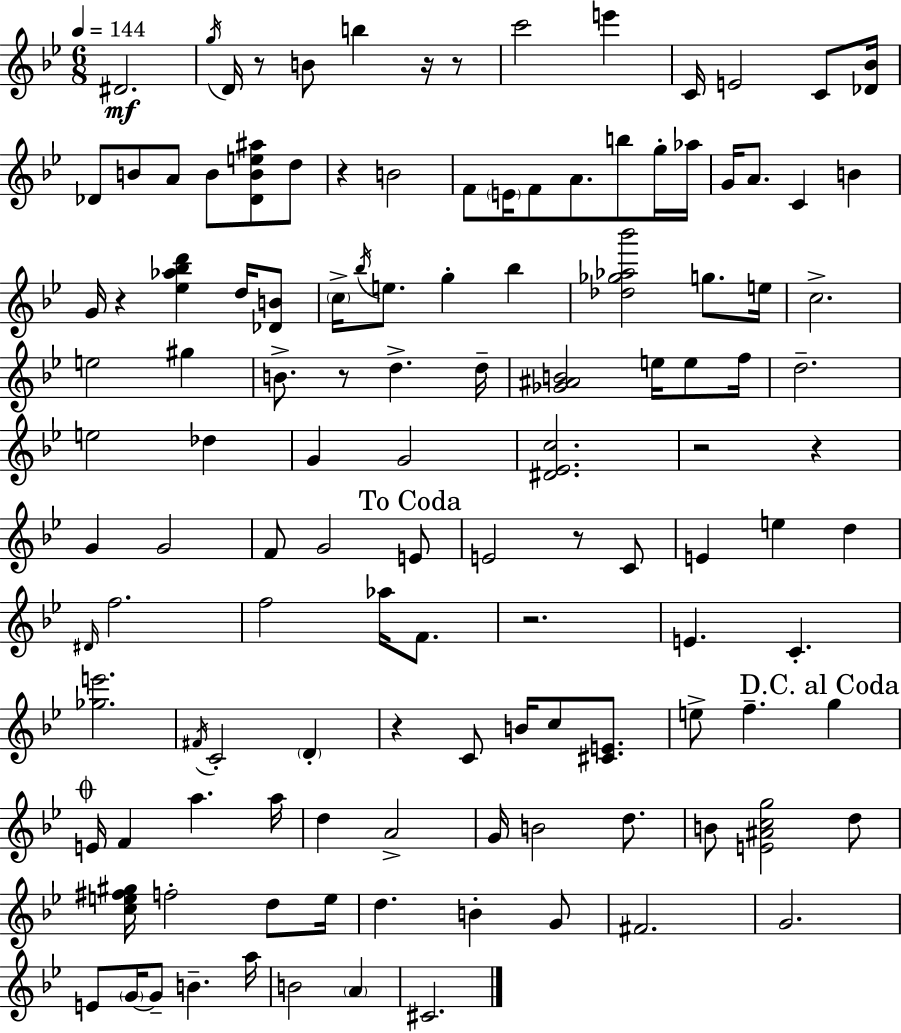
X:1
T:
M:6/8
L:1/8
Q:1/4=144
K:Bb
!mf!^D6 | {/g/2} D/2 z =B =b2 z/2 z | c'4 =e'2 | C/2 =E4 C [_DB]/2 |
_D =B A =B [_D=B=e^a] =d | z2 =B4 | F =E/2 F A3/2 =b .g/2 _a/2 | G/2 A3/2 C2 =B2 |
G/2 z2 [e_abd']2 d/2 [_D=B] | !accent!c/2 {/b/2} =e3/2 .g2 b2 | [_d_g_ab']4 =g3/2 =e/2 | !accent!c6 |
=e4 ^g2 | !accent!=B3/2 z !accent!d3 !tenuto!d/2 | [_G^A=B]4 =e/2 =e f/2 | !tenuto!d6 |
=e4 _d2 | G2 G4 | [^DEc]6 | z4 z2 |
G2 G4 | F G4 =E "^To Coda"| =E4 z C | =E2 =e2 d2 |
{^D/2} f6 | f4 _a/2 F3/2 | z6 | =E3 .C3 |
[_g=e']6 | {/^F/2} .C4 .D2 | z2 C =B/2 c [^C=E]3/2 | !accent!=e !tenuto!f3 g2 "^D.C. al Coda"|
!coda!=E/2 F2 a3 a/2 | d2 !accent!A4 | G/2 =B4 d3/2 | =B [=E^Acg]4 d |
[c=e^f^g]/2 .=f4 d =e/2 | d3 .=B2 G | ^F6 | G6 |
=E G/2- !tenuto!G !tenuto!=B3 a/2 | =B4 A2 | ^C6 |]